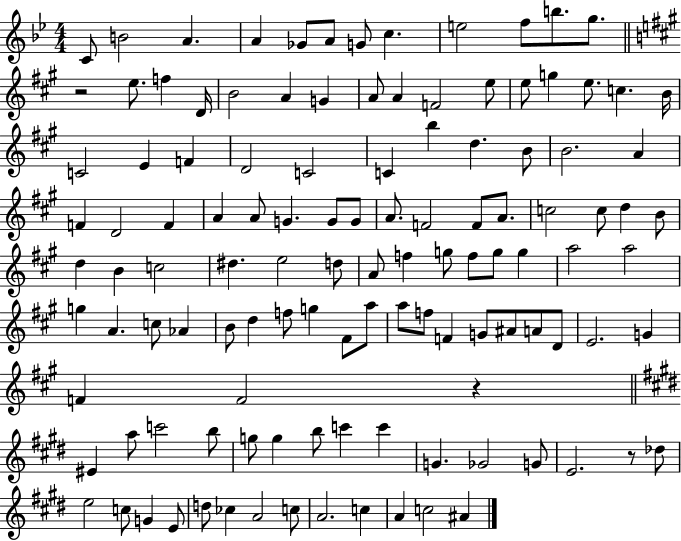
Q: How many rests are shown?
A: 3